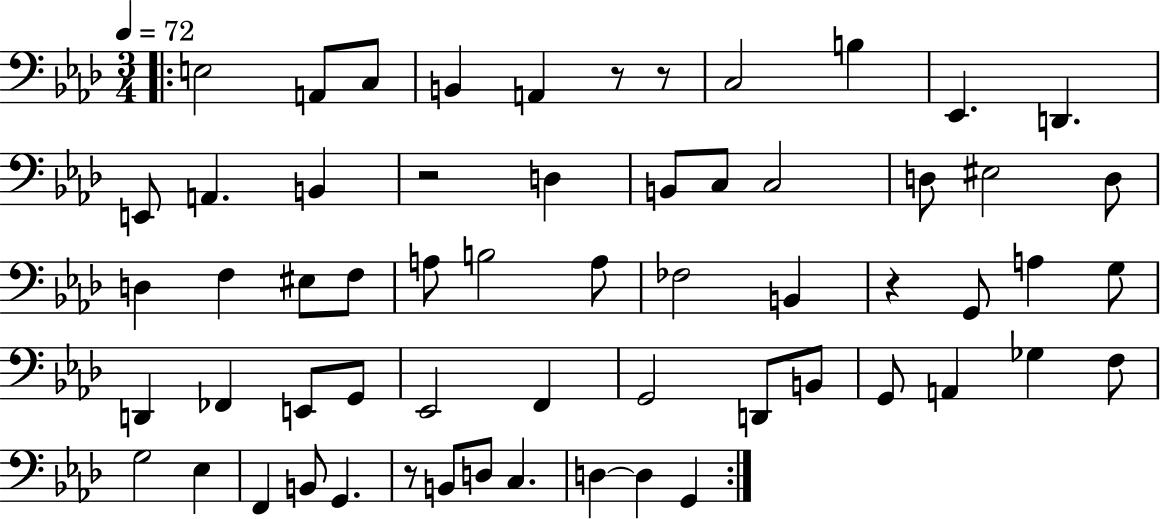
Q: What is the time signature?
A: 3/4